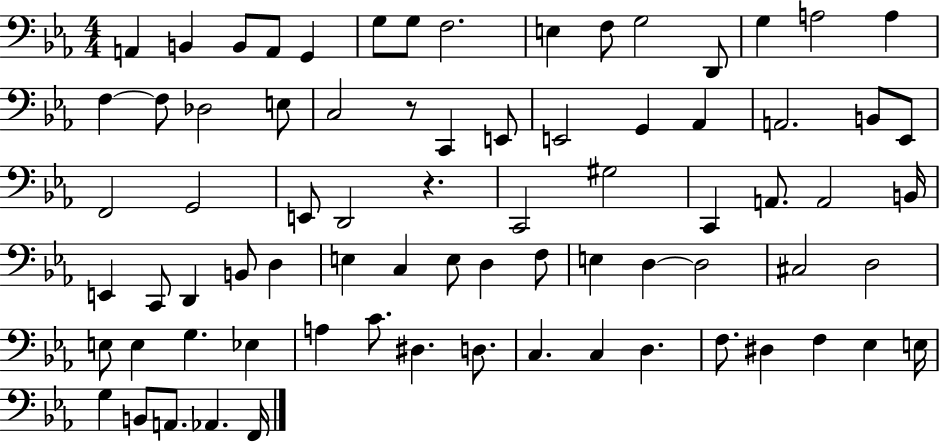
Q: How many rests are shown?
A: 2